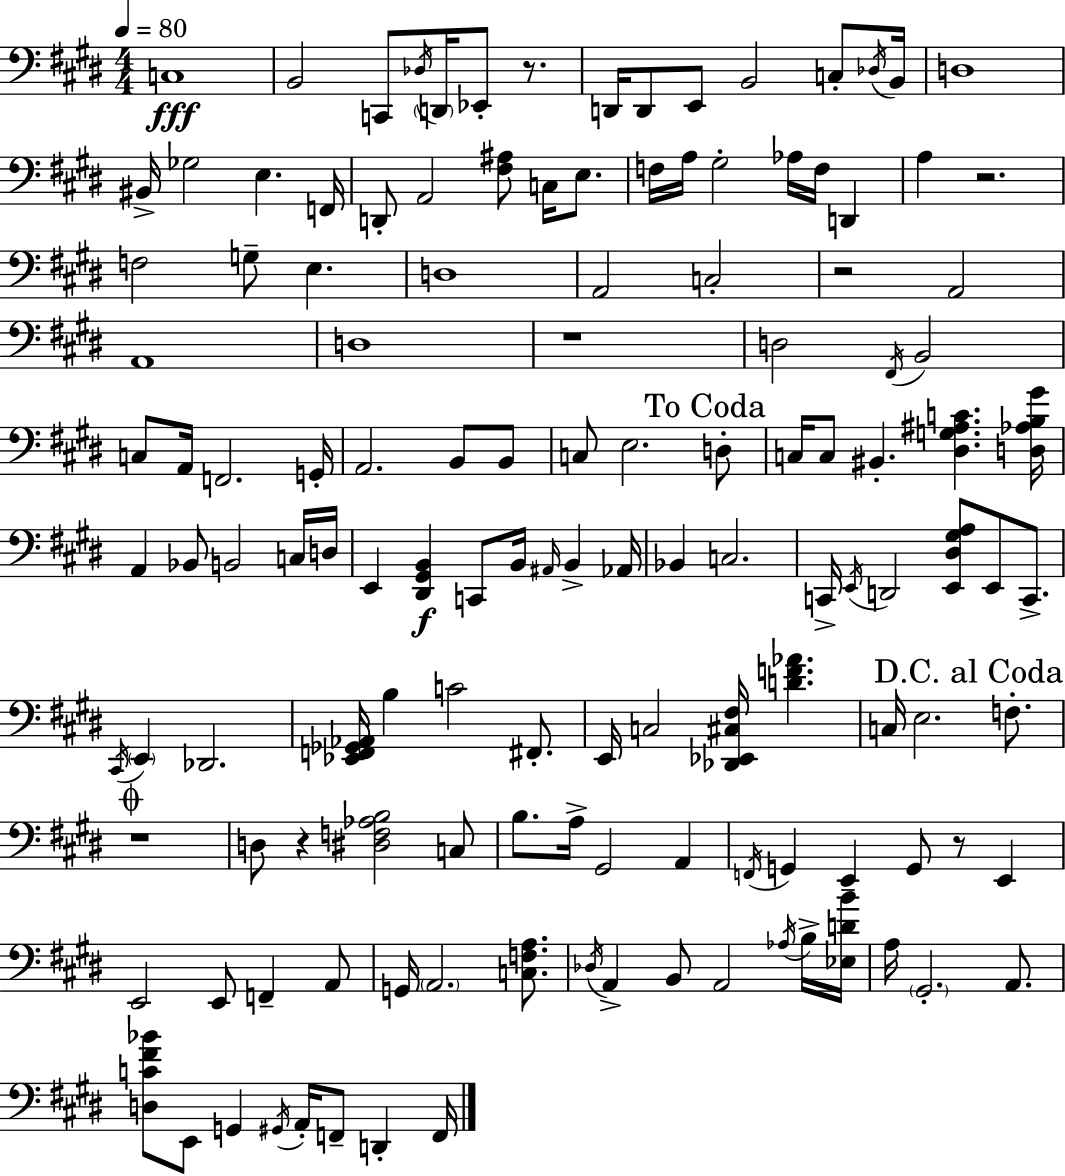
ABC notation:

X:1
T:
M:4/4
L:1/8
Q:1/4=80
K:E clef=bass
!fff!=C,8 | B,,4 =C,, {/_D,/2} =D,,/2 ._E,, z3/2 | =D,,/2 =D,, E,, B,,4 .=C, {/_D,/2} B,,/2 | =D,8 |
!accent!^B,,/2 _G,4 E,3 =F,,/2 | .=D,, A,,4 [F,^A,] =C,/2 E,3/2 | =F,/2 A,/2 .G,4 _A,/2 =F,/2 =D,,2 | A,2 z6 |
=F,4 !tenuto!=G, E,3 | =D,8 | A,,4 .=C,4 | z4 A,,4 |
A,,8 | =D,8 | z8 | =D,4 {/F,,/2} B,,4 |
=C, A,,/2 =F,,6 .=G,,/2 | A,,6 B,, B,, | =C, E,6 .=D, "^To Coda"| =C,/2 =C, .^B,,3 [D,=G,^A,=C]3 [=D,_A,=B,^G]/2 |
A,,2 _B,, =B,,4 =C,/2 =D,/2 | E,,2 !f![D,,G,,B,,]2 =C,, B,,/2 {^A,,/2} !accent!B,,2 _A,,/2 | _B,,2 =C,6 | !accent!=C,,/2 {/E,,/2} =D,,4 [E,,^D,G,A,] E,, !accent!=C,,3/2 |
{/C,,/2} E,,2 _D,,6 | [_E,,=F,,_G,,_A,,]/2 B,2 =C4 .^F,,3/2 | E,,/2 =C,4 [_D,,_E,,^C,F,]/2 [=D=F_A]3 | =C,/2 E,6 .=F,3/2 "^D.C. al Coda"|
!coda!z8 | =D, z2 [^D,=F,_A,B,]4 =C, | B,3/2 !accent!A,/2 G,,4 A,,2 | {/=F,,/2} =G,,2 !tenuto!E,,2 =G,, z E,,2 |
E,,4 E,, !tenuto!=F,,2 A,, | =G,,/2 A,,6 [=C,=F,A,]3/2 | {/_D,/2} !accent!A,,2 B,, A,,4 {/_A,/2} !accent!B,/2 [_E,=DB]/2 | A,/2 .G,,6 A,,3/2 |
[=D,=CF_B] E,, =G,,2 {/^G,,/2} .A,,/2 !tenuto!=F,, .=D,,2 =F,,/2 |]